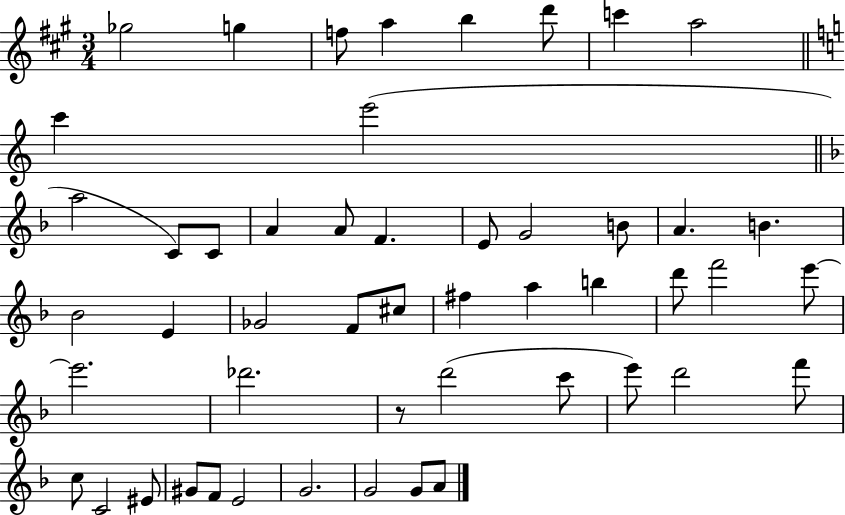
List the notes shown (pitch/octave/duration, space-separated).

Gb5/h G5/q F5/e A5/q B5/q D6/e C6/q A5/h C6/q E6/h A5/h C4/e C4/e A4/q A4/e F4/q. E4/e G4/h B4/e A4/q. B4/q. Bb4/h E4/q Gb4/h F4/e C#5/e F#5/q A5/q B5/q D6/e F6/h E6/e E6/h. Db6/h. R/e D6/h C6/e E6/e D6/h F6/e C5/e C4/h E#4/e G#4/e F4/e E4/h G4/h. G4/h G4/e A4/e